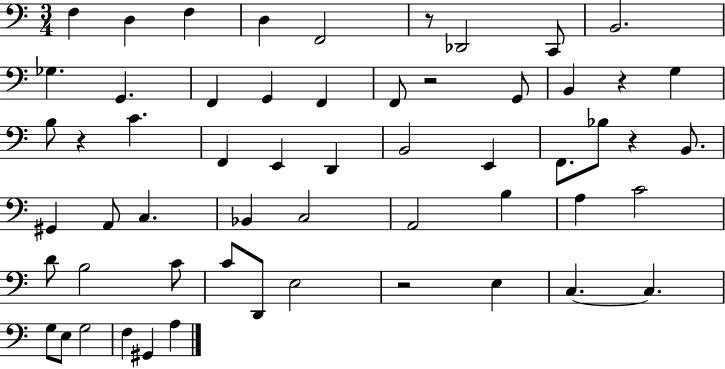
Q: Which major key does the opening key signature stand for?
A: C major